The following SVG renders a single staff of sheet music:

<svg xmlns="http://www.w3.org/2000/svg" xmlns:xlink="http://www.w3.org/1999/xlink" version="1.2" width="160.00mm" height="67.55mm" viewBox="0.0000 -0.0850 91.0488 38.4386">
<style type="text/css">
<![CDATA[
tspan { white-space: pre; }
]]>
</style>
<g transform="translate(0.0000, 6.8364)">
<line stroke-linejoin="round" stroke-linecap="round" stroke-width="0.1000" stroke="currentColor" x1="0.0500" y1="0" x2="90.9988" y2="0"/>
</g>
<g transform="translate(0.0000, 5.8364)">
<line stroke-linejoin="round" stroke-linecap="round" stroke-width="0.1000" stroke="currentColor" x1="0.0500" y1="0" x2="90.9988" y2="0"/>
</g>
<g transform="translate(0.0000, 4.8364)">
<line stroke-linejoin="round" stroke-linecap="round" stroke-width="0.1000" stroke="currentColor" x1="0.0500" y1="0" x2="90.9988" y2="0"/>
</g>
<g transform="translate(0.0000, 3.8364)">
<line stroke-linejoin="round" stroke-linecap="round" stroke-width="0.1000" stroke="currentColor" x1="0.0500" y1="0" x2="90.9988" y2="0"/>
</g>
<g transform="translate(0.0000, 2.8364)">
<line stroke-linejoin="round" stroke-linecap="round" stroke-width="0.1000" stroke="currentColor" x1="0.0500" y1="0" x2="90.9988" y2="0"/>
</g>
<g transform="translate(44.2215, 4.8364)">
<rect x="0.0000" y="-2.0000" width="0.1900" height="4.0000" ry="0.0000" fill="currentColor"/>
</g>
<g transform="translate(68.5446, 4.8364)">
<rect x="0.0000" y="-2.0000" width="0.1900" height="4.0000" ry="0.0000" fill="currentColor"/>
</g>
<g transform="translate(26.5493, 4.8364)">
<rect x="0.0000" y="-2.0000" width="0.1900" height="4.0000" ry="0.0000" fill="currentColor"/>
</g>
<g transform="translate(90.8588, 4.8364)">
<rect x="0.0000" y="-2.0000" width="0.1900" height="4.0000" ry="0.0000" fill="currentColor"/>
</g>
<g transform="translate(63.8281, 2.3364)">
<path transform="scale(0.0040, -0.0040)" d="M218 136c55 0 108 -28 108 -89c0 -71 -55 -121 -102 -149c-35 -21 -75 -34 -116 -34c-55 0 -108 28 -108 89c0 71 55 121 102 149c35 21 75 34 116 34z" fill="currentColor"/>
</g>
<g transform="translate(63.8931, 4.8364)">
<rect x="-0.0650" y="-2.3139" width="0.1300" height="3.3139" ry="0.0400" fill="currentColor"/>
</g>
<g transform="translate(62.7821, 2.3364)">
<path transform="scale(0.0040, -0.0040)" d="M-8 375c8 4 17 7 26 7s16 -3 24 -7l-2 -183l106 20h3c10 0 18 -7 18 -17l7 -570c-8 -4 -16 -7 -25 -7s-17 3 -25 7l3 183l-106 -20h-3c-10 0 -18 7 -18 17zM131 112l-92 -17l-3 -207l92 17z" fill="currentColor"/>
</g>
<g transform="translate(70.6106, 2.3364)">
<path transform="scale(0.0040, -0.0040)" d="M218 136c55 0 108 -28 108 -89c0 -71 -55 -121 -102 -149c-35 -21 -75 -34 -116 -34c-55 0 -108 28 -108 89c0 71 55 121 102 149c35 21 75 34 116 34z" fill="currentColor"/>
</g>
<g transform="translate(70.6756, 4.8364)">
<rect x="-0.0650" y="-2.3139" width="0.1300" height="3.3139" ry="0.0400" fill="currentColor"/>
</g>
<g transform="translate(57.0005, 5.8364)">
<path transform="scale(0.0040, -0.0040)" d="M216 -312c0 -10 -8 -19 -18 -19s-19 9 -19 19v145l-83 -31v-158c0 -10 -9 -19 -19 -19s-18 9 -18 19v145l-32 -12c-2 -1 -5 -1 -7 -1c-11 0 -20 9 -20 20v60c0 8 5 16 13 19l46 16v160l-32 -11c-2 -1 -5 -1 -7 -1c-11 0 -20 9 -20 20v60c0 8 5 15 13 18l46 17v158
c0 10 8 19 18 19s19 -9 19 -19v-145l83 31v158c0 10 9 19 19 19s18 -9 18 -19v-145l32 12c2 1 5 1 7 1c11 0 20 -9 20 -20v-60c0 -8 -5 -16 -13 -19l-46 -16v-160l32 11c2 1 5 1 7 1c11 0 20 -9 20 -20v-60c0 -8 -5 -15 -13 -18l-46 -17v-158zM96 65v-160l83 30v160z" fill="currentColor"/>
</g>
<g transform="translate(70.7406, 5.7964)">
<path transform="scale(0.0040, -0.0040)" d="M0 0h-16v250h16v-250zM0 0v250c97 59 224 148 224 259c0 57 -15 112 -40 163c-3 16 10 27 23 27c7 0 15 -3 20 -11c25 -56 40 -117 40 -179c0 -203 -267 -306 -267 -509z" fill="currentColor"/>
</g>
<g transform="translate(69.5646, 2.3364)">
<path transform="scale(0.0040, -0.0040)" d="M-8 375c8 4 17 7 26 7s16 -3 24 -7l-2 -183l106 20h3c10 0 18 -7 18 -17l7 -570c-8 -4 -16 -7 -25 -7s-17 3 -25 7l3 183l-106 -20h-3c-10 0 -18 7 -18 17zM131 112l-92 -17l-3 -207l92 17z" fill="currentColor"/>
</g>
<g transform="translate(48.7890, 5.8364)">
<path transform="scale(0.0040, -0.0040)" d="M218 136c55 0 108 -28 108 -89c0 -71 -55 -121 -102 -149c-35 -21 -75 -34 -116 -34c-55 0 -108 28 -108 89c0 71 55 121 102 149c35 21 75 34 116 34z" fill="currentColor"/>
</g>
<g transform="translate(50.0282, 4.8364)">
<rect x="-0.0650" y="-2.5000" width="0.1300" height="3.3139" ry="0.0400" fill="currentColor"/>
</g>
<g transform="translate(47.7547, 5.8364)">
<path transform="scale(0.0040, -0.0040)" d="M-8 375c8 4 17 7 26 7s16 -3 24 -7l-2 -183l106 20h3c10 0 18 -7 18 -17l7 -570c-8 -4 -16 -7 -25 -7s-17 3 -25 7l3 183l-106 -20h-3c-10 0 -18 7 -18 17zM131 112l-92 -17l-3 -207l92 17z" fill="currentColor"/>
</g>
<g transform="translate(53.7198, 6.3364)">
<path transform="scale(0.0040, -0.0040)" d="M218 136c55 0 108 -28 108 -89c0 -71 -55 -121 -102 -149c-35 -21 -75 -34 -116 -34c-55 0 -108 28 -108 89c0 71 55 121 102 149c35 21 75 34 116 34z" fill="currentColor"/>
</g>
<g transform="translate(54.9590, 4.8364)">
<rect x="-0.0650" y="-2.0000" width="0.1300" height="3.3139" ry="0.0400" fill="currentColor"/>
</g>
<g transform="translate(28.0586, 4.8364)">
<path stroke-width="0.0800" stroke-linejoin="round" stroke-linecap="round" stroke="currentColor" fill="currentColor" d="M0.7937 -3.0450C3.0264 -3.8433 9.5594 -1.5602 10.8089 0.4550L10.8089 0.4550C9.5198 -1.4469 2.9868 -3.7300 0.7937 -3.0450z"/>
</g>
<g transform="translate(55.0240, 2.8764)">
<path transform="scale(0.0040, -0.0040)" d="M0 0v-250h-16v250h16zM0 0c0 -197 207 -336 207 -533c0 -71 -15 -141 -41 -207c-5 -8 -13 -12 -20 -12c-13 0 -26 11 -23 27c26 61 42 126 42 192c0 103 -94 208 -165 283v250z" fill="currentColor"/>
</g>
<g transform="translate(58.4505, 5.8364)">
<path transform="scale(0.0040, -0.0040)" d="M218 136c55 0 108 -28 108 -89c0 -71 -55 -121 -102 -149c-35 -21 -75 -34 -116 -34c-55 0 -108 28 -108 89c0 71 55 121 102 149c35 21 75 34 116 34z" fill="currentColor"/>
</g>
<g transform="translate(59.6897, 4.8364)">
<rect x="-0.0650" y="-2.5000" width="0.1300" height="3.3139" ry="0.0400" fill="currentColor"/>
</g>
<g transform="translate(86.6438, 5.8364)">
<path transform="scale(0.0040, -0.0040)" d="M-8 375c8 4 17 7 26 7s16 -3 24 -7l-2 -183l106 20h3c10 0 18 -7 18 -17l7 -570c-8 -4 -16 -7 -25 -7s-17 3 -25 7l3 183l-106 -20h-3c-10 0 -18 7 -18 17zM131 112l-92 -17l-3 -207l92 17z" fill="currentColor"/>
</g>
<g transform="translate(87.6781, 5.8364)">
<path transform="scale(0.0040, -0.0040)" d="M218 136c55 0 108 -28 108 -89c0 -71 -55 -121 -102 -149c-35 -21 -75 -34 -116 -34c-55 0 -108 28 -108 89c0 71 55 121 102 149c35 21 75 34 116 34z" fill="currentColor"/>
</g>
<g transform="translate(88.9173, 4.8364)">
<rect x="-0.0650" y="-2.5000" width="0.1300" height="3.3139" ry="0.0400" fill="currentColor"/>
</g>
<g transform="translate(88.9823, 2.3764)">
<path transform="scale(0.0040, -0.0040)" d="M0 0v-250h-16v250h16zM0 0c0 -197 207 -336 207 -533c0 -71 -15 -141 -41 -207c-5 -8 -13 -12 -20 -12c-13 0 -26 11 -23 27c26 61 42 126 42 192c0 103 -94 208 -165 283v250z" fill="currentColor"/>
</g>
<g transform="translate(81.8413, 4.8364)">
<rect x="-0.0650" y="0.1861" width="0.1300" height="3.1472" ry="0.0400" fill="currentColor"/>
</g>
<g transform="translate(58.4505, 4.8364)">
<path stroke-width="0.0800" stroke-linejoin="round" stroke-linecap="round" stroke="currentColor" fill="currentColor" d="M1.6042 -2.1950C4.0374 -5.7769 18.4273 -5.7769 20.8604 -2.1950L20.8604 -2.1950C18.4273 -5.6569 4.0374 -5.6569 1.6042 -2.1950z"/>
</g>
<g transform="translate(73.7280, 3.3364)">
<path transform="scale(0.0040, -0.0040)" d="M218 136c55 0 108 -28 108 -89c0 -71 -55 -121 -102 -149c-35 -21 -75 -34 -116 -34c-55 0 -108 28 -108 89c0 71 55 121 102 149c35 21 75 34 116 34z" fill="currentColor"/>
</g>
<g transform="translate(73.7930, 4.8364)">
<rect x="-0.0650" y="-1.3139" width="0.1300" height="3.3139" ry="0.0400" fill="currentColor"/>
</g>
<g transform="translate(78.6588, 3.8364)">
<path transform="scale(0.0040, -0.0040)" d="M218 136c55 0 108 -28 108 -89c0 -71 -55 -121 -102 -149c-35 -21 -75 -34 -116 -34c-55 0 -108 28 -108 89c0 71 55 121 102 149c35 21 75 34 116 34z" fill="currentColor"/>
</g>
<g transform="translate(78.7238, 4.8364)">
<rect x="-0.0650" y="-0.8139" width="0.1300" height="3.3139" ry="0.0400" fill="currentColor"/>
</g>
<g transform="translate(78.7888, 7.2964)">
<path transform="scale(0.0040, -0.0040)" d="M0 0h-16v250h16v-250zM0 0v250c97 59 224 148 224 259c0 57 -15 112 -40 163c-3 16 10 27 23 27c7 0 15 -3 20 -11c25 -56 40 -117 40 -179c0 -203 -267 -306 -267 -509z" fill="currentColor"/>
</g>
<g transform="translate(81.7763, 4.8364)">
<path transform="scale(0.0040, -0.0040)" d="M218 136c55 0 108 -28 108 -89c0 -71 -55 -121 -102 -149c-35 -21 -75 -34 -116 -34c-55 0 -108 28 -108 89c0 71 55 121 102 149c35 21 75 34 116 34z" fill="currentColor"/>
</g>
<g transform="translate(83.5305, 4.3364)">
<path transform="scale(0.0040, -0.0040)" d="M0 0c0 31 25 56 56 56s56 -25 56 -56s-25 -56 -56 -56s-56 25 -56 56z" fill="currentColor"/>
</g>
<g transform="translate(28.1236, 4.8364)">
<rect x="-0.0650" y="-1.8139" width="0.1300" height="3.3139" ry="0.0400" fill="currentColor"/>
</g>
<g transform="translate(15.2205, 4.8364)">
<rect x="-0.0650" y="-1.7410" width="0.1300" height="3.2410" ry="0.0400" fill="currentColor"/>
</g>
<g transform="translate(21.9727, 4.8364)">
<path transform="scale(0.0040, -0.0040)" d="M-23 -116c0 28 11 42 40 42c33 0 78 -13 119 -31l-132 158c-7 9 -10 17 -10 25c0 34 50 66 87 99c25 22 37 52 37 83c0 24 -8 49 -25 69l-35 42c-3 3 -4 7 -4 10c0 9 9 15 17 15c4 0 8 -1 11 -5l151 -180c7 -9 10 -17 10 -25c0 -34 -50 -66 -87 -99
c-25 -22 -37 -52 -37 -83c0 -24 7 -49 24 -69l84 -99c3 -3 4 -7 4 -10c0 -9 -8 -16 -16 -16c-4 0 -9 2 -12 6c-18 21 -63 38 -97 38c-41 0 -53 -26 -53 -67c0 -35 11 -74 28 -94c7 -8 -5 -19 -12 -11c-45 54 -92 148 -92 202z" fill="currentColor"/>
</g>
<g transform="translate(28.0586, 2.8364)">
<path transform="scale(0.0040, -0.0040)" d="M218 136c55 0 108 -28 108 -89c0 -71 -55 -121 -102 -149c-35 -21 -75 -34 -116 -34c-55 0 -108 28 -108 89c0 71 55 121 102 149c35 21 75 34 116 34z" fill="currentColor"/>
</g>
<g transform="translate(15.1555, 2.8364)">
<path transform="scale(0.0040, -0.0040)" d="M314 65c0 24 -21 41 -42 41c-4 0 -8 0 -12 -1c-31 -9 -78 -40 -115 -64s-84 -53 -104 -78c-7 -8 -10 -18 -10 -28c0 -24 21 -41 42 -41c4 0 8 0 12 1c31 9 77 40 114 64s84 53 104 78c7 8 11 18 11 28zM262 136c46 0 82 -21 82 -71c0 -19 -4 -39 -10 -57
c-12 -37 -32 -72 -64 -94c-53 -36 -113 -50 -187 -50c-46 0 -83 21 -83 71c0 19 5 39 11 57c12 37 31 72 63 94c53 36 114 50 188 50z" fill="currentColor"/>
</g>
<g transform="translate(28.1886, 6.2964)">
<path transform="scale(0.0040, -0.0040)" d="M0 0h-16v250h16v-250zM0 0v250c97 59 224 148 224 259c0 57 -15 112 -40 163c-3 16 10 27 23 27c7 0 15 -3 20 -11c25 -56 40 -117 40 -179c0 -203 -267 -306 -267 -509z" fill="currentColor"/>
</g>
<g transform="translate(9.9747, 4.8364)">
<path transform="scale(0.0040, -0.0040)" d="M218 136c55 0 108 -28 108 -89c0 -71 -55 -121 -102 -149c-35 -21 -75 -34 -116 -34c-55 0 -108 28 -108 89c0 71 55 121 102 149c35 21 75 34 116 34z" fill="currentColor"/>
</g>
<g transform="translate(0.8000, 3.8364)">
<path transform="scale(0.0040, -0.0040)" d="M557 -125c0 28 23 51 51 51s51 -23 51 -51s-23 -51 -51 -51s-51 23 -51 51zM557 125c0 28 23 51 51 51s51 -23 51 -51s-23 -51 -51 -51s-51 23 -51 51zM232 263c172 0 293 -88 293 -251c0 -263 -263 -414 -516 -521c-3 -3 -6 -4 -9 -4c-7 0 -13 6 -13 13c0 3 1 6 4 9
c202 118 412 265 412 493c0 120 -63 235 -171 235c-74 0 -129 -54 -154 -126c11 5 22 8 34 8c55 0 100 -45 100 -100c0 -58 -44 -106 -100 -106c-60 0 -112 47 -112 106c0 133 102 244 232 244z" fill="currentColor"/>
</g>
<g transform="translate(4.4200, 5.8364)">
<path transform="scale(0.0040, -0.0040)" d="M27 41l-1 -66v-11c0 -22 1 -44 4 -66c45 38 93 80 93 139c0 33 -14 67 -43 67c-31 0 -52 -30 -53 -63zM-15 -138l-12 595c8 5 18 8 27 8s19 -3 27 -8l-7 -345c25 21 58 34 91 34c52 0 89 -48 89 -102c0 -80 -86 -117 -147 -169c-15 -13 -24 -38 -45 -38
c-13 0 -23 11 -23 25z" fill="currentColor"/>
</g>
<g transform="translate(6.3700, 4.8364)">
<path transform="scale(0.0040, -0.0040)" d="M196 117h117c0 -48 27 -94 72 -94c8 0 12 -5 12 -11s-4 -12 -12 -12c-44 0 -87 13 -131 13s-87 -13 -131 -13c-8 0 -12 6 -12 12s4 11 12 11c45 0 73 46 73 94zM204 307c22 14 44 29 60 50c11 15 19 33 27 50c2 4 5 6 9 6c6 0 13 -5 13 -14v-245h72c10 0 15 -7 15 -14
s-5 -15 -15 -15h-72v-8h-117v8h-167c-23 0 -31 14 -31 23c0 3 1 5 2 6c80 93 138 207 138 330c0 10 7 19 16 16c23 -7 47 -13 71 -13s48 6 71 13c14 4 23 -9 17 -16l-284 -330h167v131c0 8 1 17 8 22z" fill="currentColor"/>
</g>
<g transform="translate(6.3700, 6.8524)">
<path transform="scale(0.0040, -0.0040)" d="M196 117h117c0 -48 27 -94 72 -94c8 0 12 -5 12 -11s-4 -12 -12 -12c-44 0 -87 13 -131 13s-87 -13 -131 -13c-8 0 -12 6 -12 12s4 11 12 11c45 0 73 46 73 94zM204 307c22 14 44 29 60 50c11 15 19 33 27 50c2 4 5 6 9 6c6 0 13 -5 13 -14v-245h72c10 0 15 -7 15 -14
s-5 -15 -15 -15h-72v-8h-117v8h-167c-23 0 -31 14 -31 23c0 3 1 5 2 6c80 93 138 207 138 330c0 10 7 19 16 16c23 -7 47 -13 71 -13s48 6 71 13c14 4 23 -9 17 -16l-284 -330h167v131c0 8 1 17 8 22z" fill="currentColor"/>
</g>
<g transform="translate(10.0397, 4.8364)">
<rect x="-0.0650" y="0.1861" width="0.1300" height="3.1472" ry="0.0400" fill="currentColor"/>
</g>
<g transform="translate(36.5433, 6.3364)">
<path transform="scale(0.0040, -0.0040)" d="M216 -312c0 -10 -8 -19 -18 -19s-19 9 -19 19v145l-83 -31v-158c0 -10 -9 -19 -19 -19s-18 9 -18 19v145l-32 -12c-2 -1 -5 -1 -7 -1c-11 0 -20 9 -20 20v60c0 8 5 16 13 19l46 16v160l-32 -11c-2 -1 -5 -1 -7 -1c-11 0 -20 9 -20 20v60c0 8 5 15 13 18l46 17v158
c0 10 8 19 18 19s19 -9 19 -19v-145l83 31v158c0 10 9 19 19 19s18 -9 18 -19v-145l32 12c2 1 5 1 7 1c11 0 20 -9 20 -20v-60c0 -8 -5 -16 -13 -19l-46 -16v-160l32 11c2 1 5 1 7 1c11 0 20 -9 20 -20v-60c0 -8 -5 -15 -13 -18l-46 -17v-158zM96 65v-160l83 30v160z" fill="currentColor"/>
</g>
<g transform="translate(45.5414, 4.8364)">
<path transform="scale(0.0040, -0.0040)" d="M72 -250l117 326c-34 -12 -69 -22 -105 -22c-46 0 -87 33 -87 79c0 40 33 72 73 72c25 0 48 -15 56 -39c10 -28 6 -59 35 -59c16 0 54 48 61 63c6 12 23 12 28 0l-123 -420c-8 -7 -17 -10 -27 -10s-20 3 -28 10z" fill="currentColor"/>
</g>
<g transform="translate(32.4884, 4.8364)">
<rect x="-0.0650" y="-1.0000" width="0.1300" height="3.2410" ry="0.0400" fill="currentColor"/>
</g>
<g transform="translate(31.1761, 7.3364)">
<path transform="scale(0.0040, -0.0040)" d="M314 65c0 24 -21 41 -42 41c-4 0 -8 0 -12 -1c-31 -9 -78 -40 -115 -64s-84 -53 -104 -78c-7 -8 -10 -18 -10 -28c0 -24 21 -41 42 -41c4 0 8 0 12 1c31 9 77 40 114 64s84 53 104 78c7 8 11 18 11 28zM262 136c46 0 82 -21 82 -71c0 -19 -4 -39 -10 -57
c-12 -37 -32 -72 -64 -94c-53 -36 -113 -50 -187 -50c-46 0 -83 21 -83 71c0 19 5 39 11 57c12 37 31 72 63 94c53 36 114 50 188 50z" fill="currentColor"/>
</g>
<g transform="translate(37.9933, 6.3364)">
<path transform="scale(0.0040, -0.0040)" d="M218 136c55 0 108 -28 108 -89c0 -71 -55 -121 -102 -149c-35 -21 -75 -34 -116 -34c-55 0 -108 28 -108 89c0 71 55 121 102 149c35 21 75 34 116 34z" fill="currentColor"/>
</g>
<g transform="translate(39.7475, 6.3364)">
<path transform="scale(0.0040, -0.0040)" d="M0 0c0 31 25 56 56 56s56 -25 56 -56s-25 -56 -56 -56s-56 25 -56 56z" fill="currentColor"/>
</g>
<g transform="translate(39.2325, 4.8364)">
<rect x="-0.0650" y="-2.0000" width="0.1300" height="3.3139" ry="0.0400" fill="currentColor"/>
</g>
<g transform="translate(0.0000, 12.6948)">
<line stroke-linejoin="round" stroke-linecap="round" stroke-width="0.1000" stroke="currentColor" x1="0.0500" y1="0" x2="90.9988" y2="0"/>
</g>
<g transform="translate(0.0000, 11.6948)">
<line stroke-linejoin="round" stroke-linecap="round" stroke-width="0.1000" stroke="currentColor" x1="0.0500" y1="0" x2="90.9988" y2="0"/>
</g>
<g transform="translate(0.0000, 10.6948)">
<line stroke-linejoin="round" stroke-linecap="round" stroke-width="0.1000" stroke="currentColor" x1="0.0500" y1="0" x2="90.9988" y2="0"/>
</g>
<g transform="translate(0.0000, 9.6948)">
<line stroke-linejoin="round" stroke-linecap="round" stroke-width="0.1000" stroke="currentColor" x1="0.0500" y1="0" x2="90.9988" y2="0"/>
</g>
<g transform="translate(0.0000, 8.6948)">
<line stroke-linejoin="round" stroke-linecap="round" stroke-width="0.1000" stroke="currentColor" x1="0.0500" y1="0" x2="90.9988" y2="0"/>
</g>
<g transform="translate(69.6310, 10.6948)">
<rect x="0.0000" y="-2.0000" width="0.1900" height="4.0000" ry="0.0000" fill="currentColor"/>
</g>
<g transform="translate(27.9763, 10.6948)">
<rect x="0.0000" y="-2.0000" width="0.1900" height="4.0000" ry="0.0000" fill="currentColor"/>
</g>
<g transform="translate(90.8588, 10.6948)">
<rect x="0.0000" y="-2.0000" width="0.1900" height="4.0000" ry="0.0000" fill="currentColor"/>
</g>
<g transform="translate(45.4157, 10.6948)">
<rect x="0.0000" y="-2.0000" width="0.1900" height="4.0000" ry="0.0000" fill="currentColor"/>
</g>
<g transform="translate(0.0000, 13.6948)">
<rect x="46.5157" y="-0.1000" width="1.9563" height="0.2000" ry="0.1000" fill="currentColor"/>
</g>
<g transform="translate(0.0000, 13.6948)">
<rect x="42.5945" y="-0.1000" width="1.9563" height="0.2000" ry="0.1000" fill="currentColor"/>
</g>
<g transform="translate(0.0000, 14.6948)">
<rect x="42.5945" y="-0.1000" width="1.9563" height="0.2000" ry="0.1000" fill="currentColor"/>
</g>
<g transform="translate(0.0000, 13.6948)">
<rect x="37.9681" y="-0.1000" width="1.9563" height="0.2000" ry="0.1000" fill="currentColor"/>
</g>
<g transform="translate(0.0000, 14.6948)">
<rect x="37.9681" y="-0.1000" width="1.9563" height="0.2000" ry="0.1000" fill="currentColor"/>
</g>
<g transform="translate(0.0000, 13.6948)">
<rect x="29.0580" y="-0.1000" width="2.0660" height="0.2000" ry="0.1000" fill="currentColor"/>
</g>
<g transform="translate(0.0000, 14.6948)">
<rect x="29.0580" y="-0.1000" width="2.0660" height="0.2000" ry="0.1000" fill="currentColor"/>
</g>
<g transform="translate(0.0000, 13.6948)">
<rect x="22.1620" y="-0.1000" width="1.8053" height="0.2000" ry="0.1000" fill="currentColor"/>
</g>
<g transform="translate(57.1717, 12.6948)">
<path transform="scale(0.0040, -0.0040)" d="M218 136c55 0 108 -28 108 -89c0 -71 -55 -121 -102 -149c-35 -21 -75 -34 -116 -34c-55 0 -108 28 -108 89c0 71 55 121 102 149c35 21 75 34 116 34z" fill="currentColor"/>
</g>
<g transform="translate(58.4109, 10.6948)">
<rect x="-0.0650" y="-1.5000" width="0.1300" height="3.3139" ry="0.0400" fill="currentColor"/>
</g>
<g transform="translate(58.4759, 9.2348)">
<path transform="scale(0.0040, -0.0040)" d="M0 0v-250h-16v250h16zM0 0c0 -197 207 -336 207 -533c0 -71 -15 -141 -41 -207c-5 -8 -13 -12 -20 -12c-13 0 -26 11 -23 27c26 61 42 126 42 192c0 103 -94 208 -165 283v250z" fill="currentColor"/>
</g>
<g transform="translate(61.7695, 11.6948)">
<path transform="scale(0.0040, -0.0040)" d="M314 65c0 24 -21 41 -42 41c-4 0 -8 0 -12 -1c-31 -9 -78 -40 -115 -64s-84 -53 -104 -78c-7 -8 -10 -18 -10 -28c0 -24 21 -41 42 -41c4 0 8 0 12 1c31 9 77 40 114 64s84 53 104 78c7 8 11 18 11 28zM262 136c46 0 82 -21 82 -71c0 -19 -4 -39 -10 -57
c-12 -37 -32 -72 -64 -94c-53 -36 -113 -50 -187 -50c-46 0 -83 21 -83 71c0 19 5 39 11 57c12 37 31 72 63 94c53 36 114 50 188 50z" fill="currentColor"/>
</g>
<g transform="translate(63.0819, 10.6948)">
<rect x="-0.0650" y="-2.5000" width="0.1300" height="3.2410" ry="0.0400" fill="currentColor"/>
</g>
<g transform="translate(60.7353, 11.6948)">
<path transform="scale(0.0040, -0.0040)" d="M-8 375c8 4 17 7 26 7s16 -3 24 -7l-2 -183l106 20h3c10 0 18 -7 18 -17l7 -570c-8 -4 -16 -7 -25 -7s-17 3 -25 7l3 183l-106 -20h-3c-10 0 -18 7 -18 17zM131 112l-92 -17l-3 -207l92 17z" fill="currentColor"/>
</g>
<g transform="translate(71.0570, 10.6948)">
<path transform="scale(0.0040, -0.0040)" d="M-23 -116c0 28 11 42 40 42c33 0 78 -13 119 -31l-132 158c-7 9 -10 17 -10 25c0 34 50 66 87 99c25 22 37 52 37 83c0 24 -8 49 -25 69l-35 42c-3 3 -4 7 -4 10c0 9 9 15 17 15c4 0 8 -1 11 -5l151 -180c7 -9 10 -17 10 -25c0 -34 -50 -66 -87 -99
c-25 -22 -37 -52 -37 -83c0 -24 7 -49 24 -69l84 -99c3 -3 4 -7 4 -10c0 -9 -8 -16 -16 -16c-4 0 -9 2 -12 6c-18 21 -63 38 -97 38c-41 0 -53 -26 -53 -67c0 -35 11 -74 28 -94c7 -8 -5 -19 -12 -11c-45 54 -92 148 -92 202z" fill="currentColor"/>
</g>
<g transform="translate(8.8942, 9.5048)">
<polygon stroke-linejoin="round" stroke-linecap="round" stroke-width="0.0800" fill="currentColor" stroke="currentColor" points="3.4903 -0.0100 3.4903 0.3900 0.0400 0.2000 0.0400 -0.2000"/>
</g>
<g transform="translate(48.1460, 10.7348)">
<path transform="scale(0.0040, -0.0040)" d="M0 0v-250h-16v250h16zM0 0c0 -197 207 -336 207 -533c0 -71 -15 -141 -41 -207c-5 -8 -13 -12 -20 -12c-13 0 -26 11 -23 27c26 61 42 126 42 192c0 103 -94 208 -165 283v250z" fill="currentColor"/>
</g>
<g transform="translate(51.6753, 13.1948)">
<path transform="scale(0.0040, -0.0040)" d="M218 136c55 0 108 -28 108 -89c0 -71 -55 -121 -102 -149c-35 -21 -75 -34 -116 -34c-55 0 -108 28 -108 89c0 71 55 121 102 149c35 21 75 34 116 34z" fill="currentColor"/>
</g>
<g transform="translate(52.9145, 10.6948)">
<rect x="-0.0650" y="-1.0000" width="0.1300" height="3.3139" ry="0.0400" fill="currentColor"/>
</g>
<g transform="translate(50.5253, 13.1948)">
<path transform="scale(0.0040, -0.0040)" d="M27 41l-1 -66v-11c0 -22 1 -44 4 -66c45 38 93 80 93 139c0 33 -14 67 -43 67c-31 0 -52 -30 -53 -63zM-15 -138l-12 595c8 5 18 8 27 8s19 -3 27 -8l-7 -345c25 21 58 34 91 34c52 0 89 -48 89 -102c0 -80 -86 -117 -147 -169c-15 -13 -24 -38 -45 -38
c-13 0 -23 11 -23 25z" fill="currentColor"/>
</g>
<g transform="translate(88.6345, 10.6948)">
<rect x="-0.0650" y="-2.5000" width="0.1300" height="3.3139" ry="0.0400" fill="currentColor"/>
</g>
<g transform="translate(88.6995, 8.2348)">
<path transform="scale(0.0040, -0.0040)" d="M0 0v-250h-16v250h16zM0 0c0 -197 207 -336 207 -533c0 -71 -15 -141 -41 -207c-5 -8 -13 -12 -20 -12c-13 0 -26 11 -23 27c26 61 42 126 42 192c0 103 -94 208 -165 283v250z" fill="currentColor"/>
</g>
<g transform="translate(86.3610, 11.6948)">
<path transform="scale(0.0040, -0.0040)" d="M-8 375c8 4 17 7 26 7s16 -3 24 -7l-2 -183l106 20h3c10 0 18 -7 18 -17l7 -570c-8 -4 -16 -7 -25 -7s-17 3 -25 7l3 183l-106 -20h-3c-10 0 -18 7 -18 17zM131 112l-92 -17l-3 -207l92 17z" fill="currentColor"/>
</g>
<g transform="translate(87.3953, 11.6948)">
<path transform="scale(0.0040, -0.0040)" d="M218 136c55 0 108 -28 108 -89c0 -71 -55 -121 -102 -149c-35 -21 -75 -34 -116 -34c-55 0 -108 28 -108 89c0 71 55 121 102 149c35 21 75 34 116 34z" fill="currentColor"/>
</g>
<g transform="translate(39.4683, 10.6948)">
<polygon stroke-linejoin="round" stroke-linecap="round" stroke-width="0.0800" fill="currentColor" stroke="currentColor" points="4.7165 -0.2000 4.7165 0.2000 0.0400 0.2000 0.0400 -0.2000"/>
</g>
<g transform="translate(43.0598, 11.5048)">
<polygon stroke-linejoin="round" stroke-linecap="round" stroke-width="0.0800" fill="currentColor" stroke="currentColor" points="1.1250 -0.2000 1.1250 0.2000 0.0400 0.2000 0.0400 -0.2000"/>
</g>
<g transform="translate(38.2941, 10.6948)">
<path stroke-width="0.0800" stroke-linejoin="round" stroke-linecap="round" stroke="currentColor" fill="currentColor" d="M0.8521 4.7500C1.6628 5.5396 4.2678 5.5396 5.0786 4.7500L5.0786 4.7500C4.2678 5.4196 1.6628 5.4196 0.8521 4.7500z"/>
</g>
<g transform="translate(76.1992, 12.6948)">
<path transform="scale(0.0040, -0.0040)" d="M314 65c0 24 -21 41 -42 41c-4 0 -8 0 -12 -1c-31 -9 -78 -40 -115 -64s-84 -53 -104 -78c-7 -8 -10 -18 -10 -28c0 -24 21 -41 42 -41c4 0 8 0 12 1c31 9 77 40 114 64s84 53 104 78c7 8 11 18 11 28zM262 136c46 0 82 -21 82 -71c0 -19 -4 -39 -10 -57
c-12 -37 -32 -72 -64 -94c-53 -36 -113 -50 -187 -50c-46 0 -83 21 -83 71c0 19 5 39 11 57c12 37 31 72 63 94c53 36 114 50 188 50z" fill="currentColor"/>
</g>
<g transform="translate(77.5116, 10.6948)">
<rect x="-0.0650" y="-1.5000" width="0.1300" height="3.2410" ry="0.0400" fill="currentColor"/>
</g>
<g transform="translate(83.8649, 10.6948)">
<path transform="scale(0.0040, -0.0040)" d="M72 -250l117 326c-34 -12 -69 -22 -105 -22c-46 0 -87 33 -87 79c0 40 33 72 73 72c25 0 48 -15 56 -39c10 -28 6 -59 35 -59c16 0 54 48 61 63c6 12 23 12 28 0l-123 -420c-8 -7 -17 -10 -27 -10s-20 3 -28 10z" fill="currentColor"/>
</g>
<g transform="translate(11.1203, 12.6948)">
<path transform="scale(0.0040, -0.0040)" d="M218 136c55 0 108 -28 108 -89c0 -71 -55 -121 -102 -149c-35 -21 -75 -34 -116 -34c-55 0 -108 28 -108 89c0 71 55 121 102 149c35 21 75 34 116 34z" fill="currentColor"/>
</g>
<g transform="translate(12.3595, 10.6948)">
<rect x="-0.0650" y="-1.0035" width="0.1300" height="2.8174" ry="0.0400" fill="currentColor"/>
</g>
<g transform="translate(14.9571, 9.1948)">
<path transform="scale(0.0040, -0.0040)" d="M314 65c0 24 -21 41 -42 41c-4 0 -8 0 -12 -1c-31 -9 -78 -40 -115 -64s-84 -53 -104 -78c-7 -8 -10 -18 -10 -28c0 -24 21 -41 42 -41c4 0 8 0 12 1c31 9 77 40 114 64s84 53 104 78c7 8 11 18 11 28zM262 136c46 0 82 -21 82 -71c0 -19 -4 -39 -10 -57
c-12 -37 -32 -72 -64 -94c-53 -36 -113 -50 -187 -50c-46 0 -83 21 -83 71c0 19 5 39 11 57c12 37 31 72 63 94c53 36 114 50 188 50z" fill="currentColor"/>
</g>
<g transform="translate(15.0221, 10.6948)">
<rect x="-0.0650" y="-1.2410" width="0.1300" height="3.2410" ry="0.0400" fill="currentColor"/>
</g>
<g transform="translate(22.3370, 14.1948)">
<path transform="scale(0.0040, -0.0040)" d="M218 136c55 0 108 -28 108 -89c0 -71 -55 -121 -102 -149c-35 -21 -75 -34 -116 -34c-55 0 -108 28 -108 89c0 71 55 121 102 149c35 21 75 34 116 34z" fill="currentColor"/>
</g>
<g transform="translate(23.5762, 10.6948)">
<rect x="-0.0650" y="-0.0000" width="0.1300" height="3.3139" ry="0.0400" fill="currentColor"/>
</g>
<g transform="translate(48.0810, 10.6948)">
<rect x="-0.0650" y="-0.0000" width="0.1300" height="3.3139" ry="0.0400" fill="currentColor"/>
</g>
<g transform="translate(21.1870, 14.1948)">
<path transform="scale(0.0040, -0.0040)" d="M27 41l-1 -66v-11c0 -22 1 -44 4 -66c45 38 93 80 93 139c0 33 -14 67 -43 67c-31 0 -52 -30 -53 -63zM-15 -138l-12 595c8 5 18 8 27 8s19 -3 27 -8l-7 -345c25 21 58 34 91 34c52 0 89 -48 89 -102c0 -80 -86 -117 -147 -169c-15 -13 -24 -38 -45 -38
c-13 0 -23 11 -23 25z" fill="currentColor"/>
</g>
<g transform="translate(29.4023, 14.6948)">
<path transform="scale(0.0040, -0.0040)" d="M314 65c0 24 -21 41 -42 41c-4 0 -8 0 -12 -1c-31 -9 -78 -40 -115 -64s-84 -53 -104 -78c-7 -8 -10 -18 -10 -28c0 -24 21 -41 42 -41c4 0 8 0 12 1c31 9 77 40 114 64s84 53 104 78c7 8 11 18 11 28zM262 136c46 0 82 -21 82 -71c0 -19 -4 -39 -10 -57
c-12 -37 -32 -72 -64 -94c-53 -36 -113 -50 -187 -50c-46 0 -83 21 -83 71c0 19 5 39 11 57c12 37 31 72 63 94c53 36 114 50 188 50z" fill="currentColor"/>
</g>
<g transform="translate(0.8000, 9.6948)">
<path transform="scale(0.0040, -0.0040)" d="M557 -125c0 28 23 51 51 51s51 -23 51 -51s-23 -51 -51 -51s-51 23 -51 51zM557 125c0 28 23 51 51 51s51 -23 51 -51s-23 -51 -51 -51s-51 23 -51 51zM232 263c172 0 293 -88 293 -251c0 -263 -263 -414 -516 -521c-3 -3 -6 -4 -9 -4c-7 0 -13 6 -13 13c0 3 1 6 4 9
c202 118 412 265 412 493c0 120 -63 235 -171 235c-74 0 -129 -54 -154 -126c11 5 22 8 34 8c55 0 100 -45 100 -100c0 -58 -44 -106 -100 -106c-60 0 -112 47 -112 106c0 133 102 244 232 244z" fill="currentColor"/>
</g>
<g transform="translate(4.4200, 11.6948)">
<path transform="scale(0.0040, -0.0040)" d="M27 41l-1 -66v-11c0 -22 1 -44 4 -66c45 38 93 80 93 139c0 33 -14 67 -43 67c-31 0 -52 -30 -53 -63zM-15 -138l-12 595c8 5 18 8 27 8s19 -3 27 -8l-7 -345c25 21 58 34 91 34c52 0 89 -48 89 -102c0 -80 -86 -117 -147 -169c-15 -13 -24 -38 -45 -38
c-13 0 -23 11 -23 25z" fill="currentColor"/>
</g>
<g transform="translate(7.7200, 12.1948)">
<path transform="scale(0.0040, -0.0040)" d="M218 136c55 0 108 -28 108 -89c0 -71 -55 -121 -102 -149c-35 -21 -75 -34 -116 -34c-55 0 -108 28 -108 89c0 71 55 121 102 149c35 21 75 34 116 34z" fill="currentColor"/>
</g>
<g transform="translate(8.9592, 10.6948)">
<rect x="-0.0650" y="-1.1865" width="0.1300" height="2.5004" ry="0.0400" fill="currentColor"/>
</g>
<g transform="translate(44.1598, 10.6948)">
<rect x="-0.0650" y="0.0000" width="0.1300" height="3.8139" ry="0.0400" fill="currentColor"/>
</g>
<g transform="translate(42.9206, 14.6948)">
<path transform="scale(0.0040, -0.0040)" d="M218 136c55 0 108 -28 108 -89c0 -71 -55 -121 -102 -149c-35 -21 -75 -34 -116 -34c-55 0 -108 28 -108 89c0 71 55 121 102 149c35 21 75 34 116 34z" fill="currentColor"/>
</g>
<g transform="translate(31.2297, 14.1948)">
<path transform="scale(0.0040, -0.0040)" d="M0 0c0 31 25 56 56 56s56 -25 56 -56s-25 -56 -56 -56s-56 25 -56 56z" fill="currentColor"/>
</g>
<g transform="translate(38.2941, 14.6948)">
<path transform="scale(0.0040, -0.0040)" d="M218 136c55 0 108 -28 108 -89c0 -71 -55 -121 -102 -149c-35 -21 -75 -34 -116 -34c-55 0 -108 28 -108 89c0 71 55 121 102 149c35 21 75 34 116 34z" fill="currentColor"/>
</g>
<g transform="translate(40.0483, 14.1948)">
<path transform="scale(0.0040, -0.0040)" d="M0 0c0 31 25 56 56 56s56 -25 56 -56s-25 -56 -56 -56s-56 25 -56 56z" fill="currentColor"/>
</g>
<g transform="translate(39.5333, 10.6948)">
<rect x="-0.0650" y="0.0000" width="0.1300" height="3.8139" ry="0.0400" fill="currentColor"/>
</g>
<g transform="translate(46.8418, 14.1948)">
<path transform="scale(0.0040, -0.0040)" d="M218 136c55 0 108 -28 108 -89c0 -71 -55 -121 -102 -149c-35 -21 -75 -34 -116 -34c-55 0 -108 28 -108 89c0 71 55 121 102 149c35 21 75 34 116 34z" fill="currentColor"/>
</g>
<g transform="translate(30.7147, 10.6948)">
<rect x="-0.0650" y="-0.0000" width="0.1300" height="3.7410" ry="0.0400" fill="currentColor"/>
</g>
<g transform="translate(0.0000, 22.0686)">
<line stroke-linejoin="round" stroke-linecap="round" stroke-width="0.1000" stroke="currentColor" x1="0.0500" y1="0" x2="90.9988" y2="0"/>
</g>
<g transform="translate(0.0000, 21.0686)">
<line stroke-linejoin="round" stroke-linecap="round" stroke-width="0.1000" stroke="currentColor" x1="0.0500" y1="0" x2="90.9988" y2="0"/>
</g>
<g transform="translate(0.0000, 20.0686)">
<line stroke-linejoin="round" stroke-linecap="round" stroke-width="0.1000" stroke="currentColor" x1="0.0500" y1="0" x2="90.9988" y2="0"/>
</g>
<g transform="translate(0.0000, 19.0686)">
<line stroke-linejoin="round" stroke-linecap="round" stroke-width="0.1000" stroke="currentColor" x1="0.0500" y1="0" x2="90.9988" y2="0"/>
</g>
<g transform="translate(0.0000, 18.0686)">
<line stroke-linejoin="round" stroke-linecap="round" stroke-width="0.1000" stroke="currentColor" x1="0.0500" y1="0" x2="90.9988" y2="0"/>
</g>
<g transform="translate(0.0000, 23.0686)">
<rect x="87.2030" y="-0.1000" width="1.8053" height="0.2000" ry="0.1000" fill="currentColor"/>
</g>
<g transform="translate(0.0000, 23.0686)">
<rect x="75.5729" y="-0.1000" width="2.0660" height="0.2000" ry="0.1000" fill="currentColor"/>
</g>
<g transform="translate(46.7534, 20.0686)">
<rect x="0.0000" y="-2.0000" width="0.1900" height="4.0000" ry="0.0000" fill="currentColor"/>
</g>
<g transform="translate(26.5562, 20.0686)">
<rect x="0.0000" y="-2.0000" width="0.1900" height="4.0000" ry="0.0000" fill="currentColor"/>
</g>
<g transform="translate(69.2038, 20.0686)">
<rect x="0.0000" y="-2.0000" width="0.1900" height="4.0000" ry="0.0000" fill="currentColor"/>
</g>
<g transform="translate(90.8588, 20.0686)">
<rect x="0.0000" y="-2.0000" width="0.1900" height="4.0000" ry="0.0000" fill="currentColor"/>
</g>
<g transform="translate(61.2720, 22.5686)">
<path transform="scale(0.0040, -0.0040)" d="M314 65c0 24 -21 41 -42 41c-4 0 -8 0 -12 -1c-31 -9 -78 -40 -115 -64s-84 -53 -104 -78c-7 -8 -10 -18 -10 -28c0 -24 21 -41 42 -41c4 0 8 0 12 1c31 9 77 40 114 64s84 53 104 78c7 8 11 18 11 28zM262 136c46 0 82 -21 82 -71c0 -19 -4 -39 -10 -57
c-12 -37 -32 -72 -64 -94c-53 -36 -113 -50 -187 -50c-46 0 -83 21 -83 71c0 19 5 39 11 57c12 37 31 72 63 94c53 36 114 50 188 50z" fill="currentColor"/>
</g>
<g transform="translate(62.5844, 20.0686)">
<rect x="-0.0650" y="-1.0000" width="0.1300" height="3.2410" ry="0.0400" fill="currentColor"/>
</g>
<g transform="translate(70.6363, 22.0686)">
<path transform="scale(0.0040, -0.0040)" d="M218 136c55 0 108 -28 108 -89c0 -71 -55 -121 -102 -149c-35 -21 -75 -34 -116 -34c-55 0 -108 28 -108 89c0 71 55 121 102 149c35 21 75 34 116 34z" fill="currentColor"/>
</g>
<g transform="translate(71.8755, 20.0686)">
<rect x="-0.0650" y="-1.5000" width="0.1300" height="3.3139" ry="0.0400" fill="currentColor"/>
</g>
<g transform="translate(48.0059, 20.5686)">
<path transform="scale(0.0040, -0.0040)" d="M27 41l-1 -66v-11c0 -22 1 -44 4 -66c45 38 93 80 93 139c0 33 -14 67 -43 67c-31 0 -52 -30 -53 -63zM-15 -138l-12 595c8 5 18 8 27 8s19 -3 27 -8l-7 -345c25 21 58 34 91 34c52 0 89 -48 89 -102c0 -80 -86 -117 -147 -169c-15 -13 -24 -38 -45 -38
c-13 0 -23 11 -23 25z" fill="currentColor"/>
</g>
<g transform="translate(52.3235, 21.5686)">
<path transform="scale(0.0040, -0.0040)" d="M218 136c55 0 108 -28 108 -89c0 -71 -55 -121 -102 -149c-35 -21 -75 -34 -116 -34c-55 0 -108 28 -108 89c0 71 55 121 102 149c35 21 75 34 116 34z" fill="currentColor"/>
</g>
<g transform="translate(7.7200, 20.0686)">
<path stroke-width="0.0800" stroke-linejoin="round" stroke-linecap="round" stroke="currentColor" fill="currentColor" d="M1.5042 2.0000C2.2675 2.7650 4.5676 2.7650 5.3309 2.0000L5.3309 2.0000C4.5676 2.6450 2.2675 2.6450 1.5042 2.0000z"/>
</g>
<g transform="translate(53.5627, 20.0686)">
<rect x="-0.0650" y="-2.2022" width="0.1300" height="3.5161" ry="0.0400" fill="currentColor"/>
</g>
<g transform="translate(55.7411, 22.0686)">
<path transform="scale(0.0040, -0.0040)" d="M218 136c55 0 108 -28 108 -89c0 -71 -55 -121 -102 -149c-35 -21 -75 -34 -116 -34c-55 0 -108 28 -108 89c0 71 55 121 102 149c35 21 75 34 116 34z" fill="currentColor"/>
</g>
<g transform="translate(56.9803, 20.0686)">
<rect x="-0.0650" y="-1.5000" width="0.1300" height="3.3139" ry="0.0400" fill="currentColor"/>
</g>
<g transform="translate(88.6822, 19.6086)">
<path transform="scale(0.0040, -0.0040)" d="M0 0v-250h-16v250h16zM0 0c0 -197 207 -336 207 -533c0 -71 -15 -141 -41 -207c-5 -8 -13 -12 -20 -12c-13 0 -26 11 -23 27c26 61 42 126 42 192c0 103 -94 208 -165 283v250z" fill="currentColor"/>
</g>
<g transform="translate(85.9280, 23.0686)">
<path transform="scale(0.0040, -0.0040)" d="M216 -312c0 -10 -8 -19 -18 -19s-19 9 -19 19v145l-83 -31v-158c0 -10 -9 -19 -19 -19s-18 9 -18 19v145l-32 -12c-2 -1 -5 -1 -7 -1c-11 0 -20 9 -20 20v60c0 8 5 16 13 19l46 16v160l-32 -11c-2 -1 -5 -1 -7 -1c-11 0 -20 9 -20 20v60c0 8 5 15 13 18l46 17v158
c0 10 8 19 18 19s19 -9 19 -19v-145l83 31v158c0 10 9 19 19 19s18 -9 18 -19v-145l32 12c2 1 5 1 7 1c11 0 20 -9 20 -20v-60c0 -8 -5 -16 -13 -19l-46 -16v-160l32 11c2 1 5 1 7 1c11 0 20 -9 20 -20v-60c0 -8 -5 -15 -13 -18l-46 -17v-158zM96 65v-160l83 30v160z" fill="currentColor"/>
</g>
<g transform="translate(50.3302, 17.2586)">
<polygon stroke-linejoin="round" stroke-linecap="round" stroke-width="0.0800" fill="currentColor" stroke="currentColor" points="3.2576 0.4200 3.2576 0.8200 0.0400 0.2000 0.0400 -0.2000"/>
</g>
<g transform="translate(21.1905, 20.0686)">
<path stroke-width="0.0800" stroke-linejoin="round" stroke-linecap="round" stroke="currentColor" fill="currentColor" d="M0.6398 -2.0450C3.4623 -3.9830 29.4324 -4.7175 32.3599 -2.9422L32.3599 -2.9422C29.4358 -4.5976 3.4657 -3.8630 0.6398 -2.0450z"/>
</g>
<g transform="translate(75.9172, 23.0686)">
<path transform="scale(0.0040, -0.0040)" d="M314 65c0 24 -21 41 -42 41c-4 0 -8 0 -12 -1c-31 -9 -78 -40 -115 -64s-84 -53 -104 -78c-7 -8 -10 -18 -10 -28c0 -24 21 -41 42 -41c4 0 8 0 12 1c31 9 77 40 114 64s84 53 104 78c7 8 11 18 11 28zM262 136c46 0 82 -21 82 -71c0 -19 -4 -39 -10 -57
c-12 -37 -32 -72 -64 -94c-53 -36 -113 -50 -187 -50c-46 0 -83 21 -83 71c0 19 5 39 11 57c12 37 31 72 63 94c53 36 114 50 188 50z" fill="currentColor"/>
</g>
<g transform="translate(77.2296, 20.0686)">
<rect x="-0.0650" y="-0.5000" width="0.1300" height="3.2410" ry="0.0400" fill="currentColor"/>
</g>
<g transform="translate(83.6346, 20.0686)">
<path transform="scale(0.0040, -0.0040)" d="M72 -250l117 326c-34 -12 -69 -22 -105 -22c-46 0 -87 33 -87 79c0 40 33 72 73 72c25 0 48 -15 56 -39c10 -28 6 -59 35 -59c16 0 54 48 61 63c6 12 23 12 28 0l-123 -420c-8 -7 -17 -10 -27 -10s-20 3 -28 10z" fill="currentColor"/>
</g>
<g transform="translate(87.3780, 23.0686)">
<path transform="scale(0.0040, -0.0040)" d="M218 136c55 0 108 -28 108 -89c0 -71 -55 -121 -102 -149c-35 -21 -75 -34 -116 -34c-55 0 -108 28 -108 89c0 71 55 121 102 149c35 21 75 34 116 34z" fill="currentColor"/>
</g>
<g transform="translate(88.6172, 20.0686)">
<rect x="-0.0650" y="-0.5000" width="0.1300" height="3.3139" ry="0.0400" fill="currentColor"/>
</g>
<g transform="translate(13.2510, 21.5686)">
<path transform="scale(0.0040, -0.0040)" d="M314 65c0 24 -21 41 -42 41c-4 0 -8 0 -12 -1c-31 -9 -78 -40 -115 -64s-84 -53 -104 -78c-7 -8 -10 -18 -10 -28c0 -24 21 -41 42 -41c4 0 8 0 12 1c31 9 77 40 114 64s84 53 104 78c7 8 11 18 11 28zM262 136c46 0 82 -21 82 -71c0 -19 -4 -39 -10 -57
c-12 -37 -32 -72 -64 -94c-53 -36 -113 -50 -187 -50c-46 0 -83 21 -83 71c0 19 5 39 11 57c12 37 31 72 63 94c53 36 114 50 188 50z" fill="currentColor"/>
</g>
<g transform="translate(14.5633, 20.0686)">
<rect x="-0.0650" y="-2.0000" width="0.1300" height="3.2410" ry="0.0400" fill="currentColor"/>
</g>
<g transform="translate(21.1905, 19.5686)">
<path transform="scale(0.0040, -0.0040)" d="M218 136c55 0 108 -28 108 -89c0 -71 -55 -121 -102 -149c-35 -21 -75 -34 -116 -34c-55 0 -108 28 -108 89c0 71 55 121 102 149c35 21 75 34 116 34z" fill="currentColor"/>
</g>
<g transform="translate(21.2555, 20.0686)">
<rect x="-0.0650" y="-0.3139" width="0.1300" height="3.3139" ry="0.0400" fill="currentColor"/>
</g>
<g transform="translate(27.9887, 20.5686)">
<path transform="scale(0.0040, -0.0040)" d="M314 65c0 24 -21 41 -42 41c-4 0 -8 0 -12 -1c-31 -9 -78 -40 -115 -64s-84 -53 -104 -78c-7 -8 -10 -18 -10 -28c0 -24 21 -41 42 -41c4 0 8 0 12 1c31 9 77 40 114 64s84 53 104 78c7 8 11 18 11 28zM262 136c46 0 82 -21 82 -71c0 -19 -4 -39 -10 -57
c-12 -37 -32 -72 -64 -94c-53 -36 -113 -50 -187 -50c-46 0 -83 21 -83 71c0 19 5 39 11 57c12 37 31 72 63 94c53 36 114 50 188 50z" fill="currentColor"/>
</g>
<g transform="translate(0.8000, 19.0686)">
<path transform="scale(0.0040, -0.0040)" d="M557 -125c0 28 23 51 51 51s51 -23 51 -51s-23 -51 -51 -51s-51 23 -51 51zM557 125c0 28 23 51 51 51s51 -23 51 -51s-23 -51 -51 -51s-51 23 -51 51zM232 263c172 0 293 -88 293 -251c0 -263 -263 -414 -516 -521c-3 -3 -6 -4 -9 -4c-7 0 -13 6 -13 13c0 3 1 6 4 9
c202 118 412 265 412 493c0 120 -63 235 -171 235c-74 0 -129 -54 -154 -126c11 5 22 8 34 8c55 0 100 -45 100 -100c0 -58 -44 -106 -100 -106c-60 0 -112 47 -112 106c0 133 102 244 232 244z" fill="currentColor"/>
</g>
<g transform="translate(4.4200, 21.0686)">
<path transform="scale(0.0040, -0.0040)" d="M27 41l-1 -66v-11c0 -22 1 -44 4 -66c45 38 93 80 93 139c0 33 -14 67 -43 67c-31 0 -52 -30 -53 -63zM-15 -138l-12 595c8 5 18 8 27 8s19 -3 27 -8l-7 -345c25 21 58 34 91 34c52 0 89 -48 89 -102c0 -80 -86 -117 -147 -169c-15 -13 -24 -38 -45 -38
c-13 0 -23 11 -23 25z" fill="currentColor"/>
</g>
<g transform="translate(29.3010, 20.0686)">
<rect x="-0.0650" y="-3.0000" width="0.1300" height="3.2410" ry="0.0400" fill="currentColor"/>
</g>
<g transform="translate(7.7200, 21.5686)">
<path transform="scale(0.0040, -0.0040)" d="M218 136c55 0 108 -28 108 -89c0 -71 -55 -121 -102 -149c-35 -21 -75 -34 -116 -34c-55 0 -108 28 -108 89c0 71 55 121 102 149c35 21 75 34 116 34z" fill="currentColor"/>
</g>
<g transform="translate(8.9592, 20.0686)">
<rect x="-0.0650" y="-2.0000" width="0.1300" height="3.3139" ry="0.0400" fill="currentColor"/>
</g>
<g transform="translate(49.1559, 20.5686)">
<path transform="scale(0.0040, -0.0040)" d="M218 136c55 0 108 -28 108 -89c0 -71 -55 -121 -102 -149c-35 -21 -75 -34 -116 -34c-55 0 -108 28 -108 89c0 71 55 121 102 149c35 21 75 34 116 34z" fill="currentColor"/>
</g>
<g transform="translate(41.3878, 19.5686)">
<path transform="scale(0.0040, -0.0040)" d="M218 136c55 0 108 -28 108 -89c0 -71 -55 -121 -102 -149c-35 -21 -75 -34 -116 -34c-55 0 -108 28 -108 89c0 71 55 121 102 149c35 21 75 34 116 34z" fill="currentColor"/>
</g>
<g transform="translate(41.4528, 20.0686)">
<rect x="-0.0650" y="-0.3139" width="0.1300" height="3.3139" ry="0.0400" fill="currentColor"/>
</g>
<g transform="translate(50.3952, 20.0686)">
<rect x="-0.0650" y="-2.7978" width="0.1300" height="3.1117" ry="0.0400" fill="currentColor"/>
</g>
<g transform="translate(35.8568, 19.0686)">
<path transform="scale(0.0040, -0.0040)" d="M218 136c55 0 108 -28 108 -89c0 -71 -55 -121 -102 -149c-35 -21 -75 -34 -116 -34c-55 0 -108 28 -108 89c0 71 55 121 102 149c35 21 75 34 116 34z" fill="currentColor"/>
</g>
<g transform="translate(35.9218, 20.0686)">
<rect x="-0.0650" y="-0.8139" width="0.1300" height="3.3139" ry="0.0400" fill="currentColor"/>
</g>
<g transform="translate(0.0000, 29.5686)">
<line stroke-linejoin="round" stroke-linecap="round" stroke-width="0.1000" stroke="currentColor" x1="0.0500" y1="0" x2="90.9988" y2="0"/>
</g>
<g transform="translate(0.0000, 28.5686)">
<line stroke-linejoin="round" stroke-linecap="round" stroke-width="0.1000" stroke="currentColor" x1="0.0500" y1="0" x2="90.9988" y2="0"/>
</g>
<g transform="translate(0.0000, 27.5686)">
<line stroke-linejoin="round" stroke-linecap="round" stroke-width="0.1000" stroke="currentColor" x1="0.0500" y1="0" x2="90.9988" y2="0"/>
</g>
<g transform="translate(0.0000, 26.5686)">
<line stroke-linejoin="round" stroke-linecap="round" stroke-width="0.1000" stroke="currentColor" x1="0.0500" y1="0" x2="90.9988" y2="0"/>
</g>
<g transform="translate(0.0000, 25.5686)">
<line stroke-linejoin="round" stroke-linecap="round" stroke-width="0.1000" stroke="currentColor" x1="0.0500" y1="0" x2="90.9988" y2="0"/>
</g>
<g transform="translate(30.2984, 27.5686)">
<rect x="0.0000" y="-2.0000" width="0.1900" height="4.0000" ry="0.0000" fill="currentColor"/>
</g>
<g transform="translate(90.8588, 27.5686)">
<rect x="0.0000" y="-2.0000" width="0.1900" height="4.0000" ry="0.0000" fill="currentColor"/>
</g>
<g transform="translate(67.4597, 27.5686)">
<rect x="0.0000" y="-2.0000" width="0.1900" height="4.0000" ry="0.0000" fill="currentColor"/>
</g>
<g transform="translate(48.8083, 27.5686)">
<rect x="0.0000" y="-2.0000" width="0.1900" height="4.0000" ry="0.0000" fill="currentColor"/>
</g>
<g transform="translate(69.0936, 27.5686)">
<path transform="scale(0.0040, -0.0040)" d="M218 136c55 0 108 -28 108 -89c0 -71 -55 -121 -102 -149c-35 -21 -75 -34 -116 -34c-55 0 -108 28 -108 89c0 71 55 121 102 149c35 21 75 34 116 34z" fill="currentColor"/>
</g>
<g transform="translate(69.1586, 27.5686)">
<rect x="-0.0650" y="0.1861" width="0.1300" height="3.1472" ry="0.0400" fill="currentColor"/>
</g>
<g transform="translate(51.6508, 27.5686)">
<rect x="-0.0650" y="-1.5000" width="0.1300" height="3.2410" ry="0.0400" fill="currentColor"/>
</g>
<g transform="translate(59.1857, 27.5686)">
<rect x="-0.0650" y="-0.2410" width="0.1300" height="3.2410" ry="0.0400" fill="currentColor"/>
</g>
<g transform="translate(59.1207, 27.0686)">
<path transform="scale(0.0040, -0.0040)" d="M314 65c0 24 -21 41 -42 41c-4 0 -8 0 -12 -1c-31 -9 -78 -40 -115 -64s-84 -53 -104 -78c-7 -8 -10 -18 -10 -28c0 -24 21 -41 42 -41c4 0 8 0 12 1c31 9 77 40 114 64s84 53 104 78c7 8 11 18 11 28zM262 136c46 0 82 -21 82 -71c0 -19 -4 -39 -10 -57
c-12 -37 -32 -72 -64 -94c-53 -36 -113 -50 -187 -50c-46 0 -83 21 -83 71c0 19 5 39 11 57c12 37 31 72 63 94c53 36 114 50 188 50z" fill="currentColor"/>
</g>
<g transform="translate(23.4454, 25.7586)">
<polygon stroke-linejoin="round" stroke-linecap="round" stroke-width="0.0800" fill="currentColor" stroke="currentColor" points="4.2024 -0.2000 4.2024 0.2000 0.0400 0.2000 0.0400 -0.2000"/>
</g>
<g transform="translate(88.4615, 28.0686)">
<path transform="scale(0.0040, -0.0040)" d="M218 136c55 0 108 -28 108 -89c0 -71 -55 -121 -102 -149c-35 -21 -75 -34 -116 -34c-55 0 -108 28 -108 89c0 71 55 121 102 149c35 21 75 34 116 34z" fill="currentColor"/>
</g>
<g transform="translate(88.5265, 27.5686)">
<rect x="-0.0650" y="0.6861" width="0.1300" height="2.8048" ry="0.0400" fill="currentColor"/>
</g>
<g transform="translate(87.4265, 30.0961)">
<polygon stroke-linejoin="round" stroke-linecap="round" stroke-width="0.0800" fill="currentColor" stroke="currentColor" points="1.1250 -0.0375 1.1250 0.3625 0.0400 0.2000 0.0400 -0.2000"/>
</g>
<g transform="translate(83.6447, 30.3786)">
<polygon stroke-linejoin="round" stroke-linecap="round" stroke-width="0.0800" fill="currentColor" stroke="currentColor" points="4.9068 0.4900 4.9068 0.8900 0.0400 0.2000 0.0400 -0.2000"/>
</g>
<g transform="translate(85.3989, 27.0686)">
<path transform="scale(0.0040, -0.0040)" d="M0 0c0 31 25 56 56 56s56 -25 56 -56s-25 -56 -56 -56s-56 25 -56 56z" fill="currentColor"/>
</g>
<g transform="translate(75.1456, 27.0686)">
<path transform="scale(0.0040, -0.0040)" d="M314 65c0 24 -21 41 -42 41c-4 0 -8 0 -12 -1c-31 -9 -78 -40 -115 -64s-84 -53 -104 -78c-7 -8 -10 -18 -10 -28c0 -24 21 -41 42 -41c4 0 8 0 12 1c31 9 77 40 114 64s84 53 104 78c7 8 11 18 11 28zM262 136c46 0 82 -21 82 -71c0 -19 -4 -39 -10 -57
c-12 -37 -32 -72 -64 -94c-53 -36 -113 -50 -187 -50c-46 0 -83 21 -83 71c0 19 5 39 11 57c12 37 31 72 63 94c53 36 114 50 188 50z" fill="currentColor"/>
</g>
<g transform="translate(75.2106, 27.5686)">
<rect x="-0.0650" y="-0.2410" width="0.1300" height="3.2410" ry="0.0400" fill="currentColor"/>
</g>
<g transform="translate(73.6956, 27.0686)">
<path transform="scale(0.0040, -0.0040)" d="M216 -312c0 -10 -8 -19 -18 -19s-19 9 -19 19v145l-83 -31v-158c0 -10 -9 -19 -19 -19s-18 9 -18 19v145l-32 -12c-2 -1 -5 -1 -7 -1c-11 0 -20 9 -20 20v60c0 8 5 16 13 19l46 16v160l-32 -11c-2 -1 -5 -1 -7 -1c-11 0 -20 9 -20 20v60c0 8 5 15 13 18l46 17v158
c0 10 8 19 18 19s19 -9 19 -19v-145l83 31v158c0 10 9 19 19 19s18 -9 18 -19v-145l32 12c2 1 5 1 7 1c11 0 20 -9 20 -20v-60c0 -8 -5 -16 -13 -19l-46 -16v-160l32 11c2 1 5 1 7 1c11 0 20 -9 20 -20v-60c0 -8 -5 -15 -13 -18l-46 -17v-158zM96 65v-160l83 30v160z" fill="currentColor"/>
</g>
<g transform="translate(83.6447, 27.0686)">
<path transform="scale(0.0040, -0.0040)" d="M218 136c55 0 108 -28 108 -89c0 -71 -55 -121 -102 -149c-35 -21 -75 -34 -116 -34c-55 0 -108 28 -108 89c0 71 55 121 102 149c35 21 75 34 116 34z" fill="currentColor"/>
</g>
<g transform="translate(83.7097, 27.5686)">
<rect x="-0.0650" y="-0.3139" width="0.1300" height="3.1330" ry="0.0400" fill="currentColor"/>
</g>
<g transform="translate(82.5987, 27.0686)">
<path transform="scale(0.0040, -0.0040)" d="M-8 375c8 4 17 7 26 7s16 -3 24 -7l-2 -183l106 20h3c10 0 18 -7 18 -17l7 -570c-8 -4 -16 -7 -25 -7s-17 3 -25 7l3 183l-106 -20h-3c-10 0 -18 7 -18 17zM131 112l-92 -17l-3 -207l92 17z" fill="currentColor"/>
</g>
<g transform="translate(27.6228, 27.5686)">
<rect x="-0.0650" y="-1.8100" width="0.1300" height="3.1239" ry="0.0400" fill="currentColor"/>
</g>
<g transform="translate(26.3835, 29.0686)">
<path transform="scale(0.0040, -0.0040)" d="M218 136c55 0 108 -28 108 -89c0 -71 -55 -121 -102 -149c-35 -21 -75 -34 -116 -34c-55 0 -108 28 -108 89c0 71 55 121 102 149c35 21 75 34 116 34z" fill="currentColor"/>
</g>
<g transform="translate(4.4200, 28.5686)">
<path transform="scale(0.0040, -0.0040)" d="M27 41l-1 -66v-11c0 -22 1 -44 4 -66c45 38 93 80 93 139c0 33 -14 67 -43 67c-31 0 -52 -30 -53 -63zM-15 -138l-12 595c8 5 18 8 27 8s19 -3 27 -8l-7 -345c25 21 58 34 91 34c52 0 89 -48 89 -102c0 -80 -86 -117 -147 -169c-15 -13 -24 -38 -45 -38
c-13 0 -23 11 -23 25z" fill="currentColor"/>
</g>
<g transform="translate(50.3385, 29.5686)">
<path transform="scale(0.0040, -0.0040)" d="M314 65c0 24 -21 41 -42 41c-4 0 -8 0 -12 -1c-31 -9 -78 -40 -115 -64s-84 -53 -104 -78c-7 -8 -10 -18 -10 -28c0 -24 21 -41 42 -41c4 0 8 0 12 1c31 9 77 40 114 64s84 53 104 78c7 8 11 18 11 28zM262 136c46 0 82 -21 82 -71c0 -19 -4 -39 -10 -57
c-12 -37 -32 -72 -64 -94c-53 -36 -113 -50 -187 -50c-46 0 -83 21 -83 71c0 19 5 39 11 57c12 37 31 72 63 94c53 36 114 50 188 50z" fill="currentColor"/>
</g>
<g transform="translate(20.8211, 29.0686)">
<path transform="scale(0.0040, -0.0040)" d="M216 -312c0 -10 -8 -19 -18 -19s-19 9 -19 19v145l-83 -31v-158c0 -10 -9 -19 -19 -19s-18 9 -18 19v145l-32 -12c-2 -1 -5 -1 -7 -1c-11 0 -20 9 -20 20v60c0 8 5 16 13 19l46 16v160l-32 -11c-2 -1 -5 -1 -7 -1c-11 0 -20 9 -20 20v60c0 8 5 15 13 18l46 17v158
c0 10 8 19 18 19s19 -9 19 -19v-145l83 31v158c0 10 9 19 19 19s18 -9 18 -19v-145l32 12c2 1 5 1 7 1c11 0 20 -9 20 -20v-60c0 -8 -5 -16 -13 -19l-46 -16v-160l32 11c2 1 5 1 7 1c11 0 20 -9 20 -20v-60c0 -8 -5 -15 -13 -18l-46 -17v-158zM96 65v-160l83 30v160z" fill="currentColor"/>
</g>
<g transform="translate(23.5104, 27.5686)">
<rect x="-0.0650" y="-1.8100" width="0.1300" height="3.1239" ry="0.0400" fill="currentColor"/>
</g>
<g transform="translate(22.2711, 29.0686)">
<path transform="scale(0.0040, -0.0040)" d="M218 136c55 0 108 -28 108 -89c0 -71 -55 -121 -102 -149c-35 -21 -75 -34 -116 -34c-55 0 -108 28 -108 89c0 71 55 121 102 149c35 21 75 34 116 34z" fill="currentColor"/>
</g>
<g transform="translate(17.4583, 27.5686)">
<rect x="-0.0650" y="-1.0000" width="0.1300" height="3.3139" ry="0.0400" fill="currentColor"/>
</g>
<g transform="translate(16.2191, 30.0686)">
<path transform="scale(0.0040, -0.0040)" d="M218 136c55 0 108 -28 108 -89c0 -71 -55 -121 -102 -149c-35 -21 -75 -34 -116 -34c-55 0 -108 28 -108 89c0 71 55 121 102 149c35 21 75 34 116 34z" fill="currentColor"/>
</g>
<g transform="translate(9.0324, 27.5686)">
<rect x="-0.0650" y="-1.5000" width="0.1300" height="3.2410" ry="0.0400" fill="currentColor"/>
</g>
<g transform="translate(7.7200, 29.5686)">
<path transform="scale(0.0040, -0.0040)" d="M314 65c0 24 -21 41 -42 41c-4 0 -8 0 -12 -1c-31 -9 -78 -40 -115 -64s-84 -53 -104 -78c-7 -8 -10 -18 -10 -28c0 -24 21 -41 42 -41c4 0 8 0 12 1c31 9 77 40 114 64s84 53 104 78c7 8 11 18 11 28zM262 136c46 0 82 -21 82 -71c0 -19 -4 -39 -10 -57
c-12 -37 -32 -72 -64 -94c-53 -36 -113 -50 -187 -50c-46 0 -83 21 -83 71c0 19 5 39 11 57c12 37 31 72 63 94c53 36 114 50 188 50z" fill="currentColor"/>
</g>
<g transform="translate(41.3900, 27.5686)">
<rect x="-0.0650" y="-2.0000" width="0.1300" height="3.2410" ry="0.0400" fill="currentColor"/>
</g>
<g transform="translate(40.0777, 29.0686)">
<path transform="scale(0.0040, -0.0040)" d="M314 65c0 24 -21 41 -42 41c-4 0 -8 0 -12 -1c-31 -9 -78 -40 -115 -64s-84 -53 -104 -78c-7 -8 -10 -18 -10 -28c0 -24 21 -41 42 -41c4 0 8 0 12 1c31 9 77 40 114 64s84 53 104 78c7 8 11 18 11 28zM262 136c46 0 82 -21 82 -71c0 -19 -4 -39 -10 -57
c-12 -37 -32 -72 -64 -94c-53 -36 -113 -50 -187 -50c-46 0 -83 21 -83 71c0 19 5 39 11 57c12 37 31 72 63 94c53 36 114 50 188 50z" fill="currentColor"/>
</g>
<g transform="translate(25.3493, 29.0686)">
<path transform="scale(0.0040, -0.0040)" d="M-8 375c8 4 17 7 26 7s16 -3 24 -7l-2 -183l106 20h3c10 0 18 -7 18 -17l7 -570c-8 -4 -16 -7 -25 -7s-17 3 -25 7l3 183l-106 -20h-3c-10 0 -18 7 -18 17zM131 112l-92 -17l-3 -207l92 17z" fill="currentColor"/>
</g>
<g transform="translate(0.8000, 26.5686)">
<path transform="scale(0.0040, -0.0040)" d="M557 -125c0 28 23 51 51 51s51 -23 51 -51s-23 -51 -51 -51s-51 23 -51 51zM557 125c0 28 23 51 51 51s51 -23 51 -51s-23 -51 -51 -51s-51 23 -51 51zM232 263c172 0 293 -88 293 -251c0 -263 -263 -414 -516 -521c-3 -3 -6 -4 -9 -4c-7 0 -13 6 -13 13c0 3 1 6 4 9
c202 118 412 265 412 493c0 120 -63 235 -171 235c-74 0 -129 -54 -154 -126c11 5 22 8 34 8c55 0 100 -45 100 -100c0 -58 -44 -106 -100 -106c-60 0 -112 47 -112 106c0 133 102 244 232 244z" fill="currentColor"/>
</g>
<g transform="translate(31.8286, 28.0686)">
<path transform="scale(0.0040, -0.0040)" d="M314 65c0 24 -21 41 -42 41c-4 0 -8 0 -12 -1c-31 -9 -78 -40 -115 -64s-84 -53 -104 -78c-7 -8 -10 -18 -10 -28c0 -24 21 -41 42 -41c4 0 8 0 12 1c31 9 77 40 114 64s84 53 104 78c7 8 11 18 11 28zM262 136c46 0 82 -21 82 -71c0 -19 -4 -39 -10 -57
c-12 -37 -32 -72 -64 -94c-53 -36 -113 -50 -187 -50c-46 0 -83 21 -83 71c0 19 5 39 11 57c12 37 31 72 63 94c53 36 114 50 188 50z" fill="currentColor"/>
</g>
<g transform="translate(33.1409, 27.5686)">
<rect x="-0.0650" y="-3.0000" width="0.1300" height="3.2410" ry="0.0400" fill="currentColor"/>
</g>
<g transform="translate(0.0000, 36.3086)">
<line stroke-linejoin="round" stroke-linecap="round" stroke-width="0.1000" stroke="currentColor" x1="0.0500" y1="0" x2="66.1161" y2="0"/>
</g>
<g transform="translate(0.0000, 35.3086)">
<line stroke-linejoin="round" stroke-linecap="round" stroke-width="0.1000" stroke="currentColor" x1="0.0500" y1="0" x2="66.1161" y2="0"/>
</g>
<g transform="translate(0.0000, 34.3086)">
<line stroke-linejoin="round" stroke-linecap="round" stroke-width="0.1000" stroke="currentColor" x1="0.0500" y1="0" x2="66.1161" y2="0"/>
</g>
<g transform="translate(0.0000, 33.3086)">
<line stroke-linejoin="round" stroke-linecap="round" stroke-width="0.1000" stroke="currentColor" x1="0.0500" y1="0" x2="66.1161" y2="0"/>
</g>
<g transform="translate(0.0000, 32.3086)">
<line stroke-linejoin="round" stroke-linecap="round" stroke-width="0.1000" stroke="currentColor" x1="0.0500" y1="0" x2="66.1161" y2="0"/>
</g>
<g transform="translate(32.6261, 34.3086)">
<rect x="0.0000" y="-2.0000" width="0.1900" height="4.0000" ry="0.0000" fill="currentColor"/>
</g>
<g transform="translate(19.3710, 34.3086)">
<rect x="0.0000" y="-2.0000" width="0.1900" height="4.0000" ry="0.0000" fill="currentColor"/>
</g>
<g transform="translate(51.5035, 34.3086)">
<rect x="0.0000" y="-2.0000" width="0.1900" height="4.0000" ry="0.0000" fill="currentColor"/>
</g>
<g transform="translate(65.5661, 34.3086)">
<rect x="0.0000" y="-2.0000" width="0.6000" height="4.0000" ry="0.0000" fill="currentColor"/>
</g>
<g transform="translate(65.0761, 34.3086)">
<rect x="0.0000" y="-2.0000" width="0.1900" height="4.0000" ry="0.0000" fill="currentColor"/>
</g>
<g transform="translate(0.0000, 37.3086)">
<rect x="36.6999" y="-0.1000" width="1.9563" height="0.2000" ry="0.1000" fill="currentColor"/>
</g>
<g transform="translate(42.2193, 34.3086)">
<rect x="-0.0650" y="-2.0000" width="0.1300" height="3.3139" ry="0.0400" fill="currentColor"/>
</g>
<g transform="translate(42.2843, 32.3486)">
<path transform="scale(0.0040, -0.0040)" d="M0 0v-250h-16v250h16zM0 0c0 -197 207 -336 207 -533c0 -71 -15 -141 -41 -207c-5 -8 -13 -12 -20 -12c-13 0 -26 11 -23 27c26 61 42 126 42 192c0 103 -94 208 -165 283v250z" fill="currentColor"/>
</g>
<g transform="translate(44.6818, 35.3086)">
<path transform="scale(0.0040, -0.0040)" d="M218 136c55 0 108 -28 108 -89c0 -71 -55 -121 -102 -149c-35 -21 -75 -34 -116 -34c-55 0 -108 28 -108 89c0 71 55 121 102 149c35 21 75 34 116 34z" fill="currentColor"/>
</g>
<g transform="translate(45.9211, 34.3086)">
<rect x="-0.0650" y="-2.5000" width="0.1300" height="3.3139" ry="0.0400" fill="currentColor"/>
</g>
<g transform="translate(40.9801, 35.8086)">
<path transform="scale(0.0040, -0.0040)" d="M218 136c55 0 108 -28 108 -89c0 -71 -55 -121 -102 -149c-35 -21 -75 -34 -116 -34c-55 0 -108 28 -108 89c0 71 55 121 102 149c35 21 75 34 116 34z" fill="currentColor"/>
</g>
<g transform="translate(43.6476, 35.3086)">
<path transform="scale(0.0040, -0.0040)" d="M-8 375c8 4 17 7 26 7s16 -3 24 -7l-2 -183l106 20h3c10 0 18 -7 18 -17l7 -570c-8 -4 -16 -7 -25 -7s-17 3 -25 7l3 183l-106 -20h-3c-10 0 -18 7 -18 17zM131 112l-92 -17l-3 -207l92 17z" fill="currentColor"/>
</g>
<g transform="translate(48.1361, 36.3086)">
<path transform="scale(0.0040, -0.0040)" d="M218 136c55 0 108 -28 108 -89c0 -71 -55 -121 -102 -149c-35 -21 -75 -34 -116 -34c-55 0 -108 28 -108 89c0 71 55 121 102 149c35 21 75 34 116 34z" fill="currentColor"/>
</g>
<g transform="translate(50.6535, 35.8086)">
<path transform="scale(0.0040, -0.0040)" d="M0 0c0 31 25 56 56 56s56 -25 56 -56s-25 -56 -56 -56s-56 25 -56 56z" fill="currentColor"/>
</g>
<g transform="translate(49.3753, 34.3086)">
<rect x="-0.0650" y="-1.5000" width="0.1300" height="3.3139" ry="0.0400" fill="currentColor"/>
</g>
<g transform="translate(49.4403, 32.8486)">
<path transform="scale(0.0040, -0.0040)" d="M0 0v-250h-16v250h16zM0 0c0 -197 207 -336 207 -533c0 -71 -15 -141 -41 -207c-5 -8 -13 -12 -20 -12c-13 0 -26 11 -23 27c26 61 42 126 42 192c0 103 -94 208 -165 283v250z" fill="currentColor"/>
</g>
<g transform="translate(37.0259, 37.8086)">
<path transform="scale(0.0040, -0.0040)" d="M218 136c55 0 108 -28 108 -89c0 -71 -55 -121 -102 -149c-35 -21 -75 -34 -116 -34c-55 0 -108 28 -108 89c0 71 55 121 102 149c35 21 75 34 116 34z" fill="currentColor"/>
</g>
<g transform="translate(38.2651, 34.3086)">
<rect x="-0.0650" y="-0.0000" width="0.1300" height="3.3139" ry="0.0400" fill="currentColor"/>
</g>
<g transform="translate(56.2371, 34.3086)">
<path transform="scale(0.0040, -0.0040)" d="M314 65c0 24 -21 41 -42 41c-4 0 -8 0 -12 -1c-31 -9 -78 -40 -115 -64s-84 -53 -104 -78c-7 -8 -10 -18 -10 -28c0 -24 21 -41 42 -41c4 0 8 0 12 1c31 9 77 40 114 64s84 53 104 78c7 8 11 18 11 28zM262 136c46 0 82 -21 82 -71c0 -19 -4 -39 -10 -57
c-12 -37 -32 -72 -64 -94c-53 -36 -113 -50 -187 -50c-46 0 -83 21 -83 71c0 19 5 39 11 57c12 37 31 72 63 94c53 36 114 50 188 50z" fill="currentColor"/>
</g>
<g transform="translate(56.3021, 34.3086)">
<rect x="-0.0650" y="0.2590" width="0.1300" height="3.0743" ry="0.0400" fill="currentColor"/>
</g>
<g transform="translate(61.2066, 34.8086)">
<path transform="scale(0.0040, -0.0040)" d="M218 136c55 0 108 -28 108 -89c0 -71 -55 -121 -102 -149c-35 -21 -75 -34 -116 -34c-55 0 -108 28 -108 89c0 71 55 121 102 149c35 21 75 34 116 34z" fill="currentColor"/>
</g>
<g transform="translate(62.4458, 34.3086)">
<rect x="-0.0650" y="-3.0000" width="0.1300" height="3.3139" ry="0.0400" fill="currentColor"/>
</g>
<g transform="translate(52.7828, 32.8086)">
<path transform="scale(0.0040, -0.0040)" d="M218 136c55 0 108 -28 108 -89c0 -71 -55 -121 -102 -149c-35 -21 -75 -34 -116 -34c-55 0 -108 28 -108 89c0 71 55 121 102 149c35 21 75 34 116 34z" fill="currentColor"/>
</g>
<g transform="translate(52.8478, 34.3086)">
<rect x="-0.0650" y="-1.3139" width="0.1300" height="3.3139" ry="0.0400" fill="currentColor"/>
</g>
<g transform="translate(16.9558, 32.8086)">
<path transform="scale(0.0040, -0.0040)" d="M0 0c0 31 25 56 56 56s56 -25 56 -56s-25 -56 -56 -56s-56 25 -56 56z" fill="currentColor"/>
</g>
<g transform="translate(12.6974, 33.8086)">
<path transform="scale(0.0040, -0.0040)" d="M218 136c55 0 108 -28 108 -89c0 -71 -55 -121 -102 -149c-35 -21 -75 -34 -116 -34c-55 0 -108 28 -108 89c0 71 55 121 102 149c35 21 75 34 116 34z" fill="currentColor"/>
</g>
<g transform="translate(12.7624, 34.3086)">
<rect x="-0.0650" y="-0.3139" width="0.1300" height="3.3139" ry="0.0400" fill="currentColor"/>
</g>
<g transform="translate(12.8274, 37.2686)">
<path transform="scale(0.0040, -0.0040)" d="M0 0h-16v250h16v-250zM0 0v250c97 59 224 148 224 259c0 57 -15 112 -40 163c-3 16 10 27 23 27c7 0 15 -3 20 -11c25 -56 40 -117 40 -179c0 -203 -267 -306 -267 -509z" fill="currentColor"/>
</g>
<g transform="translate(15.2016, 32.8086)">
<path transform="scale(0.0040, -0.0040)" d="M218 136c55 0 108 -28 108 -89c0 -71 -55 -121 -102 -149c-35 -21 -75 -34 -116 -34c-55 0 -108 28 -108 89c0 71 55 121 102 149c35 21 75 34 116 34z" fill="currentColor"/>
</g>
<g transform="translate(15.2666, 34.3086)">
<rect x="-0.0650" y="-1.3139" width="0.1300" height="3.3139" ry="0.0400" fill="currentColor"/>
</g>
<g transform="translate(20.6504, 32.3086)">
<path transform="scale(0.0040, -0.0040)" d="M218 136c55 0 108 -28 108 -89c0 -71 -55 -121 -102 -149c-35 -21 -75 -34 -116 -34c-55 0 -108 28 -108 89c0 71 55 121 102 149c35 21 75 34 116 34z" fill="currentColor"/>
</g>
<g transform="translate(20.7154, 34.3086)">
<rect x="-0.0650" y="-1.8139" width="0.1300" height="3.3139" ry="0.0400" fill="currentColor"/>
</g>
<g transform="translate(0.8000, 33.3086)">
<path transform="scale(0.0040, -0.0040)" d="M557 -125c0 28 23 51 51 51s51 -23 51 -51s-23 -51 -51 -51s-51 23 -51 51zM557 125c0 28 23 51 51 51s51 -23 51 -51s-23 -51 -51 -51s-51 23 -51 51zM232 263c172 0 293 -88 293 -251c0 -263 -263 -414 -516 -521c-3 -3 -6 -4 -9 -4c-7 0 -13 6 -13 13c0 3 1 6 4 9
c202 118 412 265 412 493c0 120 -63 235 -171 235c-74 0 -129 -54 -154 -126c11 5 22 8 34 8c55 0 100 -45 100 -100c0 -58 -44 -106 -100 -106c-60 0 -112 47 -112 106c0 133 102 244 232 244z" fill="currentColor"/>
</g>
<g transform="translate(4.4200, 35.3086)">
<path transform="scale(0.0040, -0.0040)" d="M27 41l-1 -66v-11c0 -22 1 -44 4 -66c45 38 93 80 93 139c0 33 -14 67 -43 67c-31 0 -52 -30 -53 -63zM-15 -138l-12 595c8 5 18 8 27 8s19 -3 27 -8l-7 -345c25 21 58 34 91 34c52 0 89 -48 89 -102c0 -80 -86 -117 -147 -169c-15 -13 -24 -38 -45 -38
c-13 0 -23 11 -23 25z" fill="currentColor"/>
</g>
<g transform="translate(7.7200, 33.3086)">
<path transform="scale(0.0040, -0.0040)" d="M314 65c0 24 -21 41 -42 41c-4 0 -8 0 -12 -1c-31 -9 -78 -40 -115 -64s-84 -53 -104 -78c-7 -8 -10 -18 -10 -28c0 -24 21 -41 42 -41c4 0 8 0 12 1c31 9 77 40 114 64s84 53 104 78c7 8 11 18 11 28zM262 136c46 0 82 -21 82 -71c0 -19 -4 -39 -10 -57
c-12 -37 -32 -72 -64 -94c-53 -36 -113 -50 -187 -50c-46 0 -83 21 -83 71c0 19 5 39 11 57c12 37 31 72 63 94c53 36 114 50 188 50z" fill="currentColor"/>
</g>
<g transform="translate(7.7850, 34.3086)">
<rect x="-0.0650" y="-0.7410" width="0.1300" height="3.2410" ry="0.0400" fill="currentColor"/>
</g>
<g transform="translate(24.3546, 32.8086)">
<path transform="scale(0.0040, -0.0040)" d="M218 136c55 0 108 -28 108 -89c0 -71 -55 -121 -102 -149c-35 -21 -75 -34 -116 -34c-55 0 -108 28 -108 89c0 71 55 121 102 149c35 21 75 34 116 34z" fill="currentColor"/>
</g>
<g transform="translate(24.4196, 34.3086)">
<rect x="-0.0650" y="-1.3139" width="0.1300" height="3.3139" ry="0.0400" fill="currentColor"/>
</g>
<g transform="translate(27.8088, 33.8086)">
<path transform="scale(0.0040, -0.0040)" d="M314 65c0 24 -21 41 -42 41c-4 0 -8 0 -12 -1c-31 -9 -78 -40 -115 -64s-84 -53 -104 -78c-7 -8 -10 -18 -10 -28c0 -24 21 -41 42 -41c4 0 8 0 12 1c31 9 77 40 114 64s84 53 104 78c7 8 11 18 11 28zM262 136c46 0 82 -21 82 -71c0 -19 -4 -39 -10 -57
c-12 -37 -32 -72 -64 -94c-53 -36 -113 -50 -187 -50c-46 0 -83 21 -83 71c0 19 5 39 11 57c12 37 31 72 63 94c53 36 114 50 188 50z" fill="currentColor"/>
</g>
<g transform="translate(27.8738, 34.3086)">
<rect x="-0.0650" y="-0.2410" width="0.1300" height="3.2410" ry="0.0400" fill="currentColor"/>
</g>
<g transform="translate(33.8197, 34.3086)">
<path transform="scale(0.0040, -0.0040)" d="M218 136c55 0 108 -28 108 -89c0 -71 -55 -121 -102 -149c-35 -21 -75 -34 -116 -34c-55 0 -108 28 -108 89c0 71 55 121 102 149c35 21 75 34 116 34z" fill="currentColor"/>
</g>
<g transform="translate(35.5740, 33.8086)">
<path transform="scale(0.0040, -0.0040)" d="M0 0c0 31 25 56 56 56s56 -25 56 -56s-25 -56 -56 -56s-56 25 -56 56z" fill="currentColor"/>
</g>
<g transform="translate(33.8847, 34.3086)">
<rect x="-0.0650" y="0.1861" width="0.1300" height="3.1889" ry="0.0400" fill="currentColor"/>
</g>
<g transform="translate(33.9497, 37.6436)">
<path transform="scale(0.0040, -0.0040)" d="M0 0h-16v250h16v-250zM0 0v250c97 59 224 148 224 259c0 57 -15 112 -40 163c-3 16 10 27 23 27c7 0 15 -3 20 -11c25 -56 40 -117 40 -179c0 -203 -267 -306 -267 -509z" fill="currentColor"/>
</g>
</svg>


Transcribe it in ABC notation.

X:1
T:
M:4/4
L:1/8
K:F clef=bass
D,2 A,4 z2 | (A, F,,4 ^A,,3) | z =B,,2 A,, (^B,,2 =B,2 | =B, G,2 F,) D,3 =B,, |
A,, G,, G,4 _D,,2 | C,,6 C,,3/2- C,,/2 | D,, _F,,2 G,, =B,,4 | z2 G,,4 z =B,, |
A,,2- A,,4 (E,2 | C,4 F,2 E,2 | _C, A,,) G,,2 F,,4 | G,,2 E,,4 z ^E,, |
G,,4 F,,2 ^A,, =A,, | C,4 A,,4 | G,,4 E,4 | D,2 ^E,4 =E,3/2 C,/2 |
F,4 E, G,3 | A,2 G,2 E,4 | D,3/2 D,,2 A,, =B,,2 G,,3/2 | G,2 D,4 C,2 |]